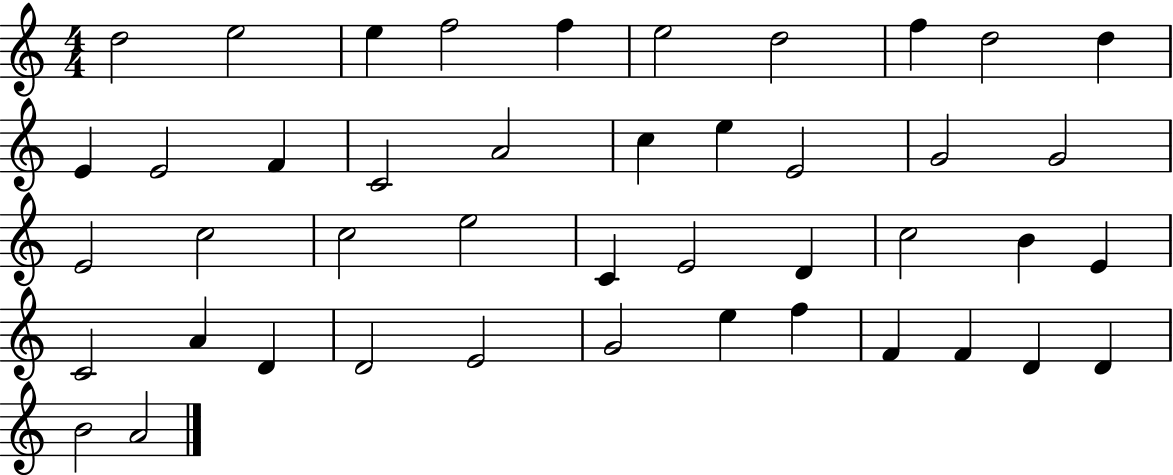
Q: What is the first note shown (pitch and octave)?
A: D5